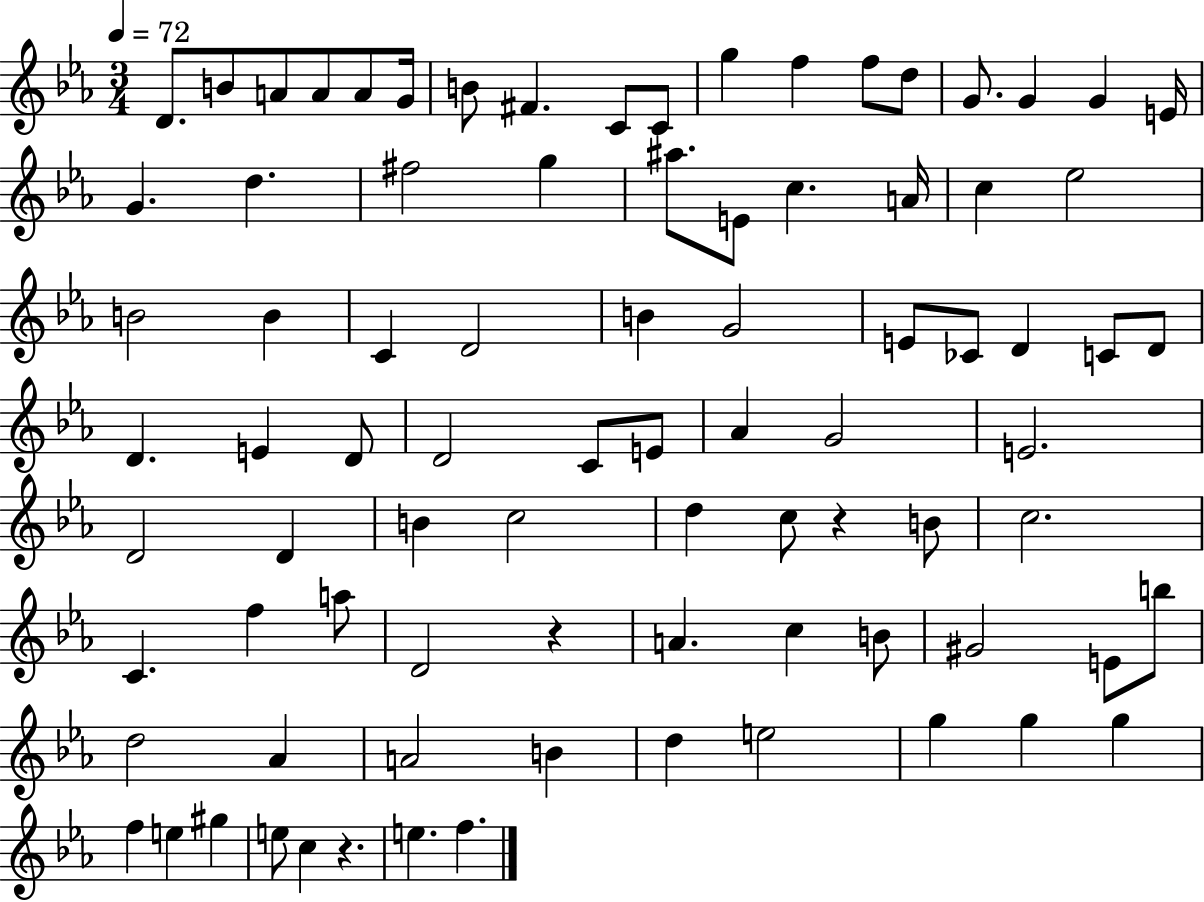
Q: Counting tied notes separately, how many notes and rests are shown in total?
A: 85